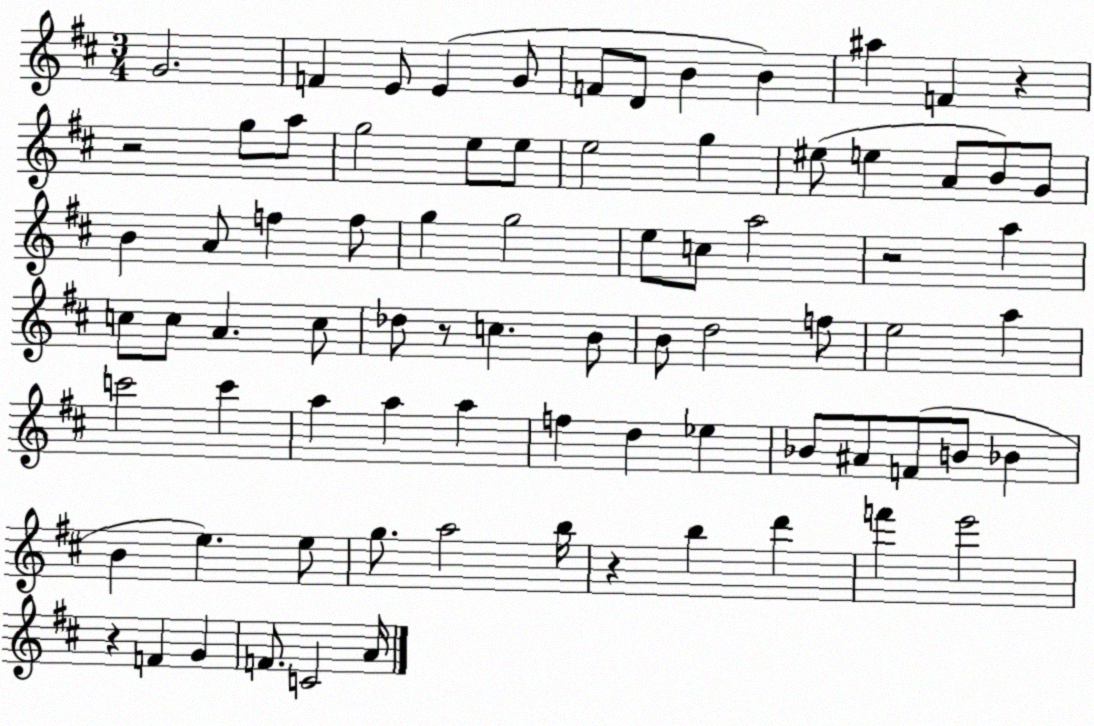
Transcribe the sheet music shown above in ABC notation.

X:1
T:
M:3/4
L:1/8
K:D
G6 | =F2 E (E2 G | =F D B2 B2) | ^a2 =F2 z2 |
z4 g a | g4 e e | e4 g2 | (^e =e2 A B) G |
B2 A =f2 =f | g2 g4 | e =c a4 | z4 a2 |
=c =c A3 =c | _d z =c3 B | B d4 =f | e4 a2 |
=c'4 =c'2 | a2 a2 a2 | =f2 d2 _e2 | _B ^A (=F =B _B2 |
B2 e3) e | g3/2 a4 b/2 | z2 b2 d'2 | =f'2 e'4 |
z2 =F2 G2 | =F3/2 =C4 A/2 |]